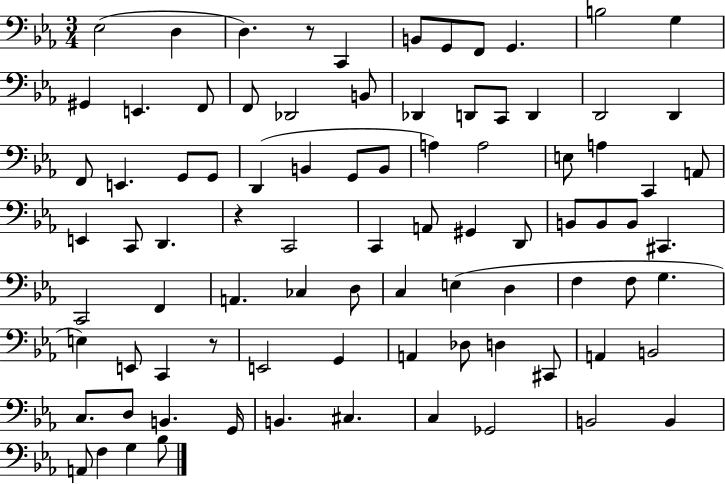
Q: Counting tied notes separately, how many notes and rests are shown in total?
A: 87